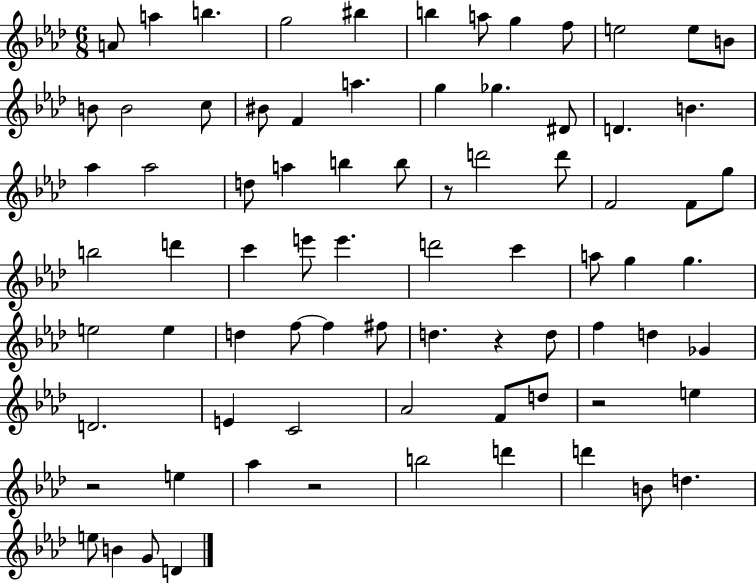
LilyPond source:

{
  \clef treble
  \numericTimeSignature
  \time 6/8
  \key aes \major
  a'8 a''4 b''4. | g''2 bis''4 | b''4 a''8 g''4 f''8 | e''2 e''8 b'8 | \break b'8 b'2 c''8 | bis'8 f'4 a''4. | g''4 ges''4. dis'8 | d'4. b'4. | \break aes''4 aes''2 | d''8 a''4 b''4 b''8 | r8 d'''2 d'''8 | f'2 f'8 g''8 | \break b''2 d'''4 | c'''4 e'''8 e'''4. | d'''2 c'''4 | a''8 g''4 g''4. | \break e''2 e''4 | d''4 f''8~ f''4 fis''8 | d''4. r4 d''8 | f''4 d''4 ges'4 | \break d'2. | e'4 c'2 | aes'2 f'8 d''8 | r2 e''4 | \break r2 e''4 | aes''4 r2 | b''2 d'''4 | d'''4 b'8 d''4. | \break e''8 b'4 g'8 d'4 | \bar "|."
}